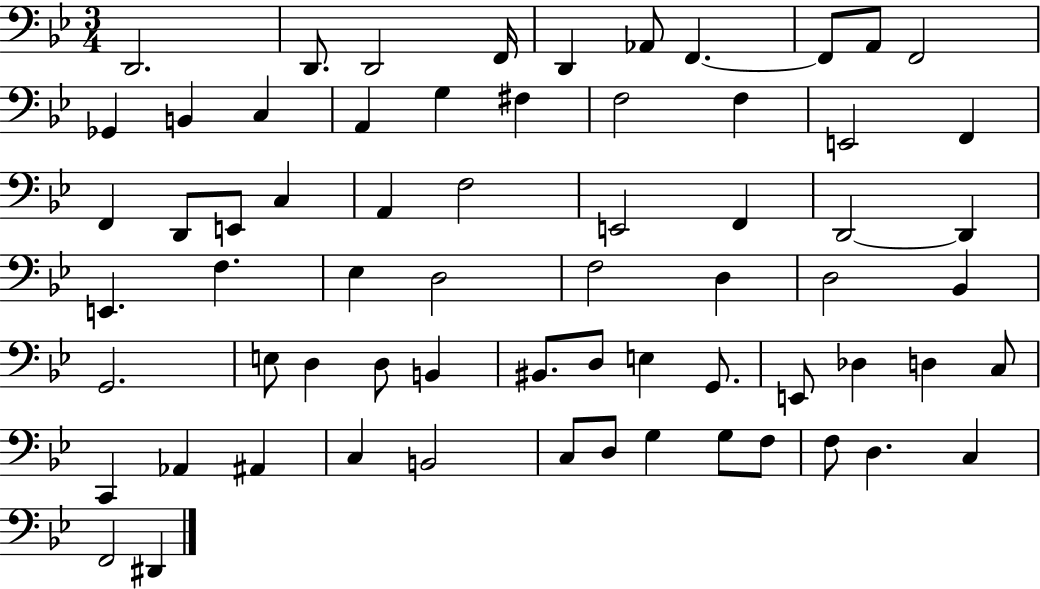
{
  \clef bass
  \numericTimeSignature
  \time 3/4
  \key bes \major
  d,2. | d,8. d,2 f,16 | d,4 aes,8 f,4.~ | f,8 a,8 f,2 | \break ges,4 b,4 c4 | a,4 g4 fis4 | f2 f4 | e,2 f,4 | \break f,4 d,8 e,8 c4 | a,4 f2 | e,2 f,4 | d,2~ d,4 | \break e,4. f4. | ees4 d2 | f2 d4 | d2 bes,4 | \break g,2. | e8 d4 d8 b,4 | bis,8. d8 e4 g,8. | e,8 des4 d4 c8 | \break c,4 aes,4 ais,4 | c4 b,2 | c8 d8 g4 g8 f8 | f8 d4. c4 | \break f,2 dis,4 | \bar "|."
}